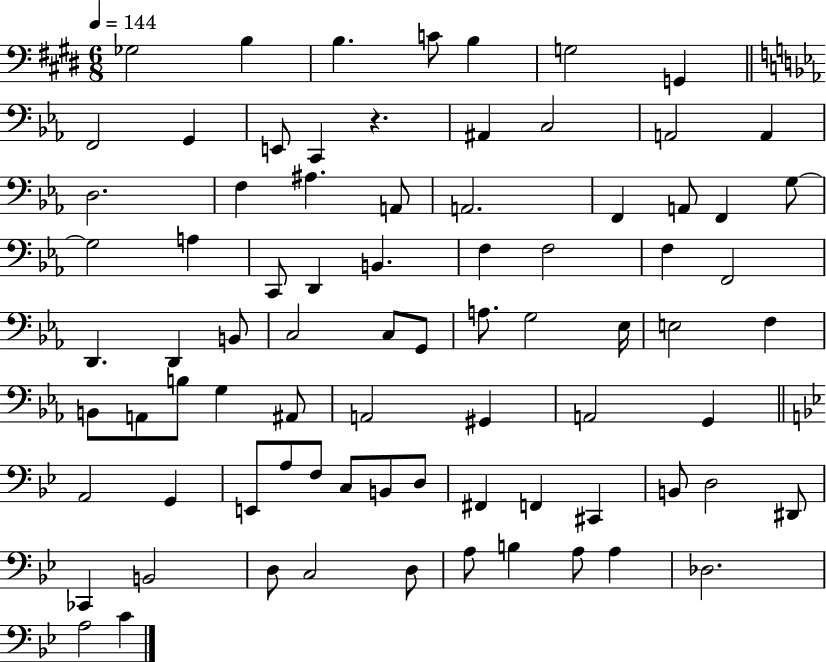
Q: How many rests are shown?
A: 1